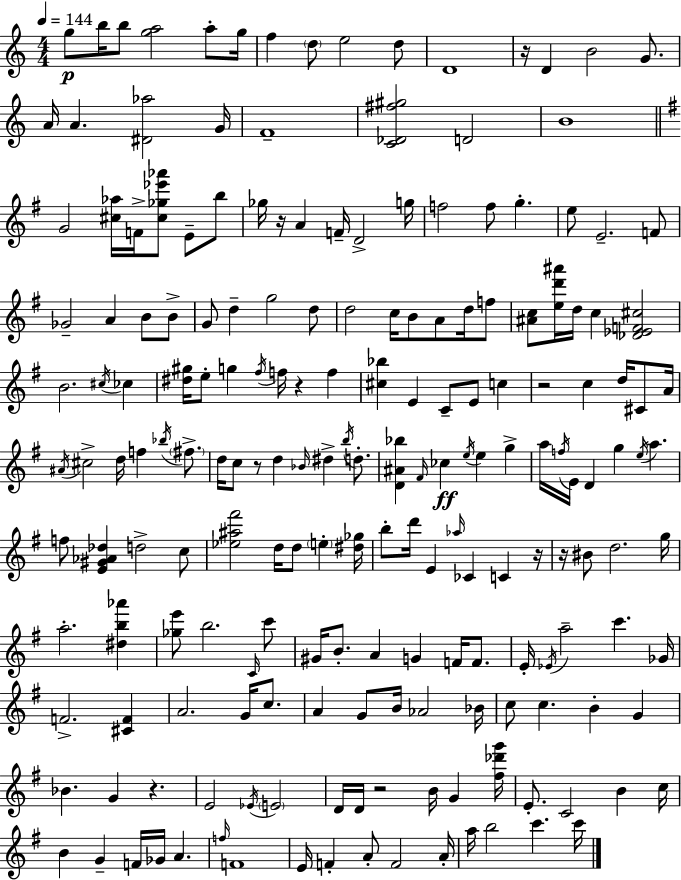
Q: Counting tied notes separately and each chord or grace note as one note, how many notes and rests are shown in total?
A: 190